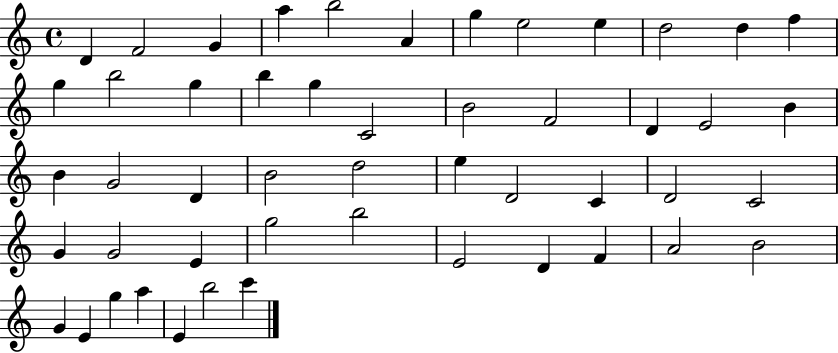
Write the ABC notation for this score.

X:1
T:
M:C
L:1/8
K:C
D2 F4 G2 | a2 b4 A2 | g2 e4 e2 | d4 d2 f2 |
g2 b4 g2 | b2 g2 C4 | B4 F4 | D2 E4 B2 |
B2 G4 D2 | B4 d4 | e2 D4 C2 | D4 C4 |
G2 G4 E2 | g4 b4 | E4 D2 F2 | A4 B4 |
G2 E2 g2 a2 | E2 b4 c'2 |]